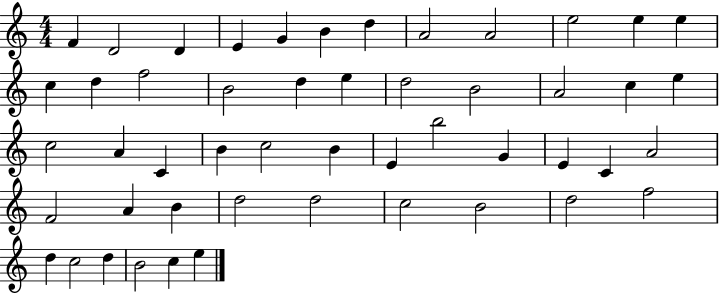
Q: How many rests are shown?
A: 0